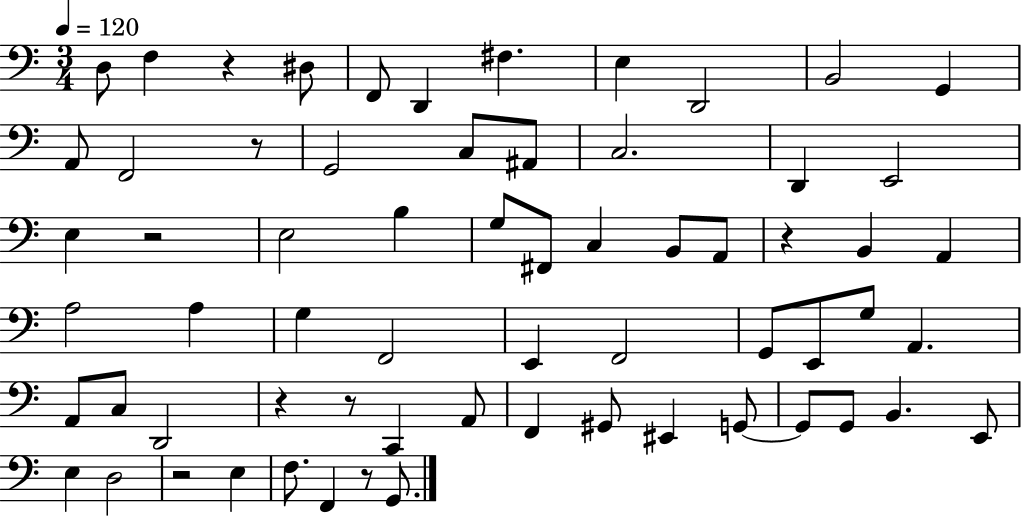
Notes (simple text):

D3/e F3/q R/q D#3/e F2/e D2/q F#3/q. E3/q D2/h B2/h G2/q A2/e F2/h R/e G2/h C3/e A#2/e C3/h. D2/q E2/h E3/q R/h E3/h B3/q G3/e F#2/e C3/q B2/e A2/e R/q B2/q A2/q A3/h A3/q G3/q F2/h E2/q F2/h G2/e E2/e G3/e A2/q. A2/e C3/e D2/h R/q R/e C2/q A2/e F2/q G#2/e E#2/q G2/e G2/e G2/e B2/q. E2/e E3/q D3/h R/h E3/q F3/e. F2/q R/e G2/e.